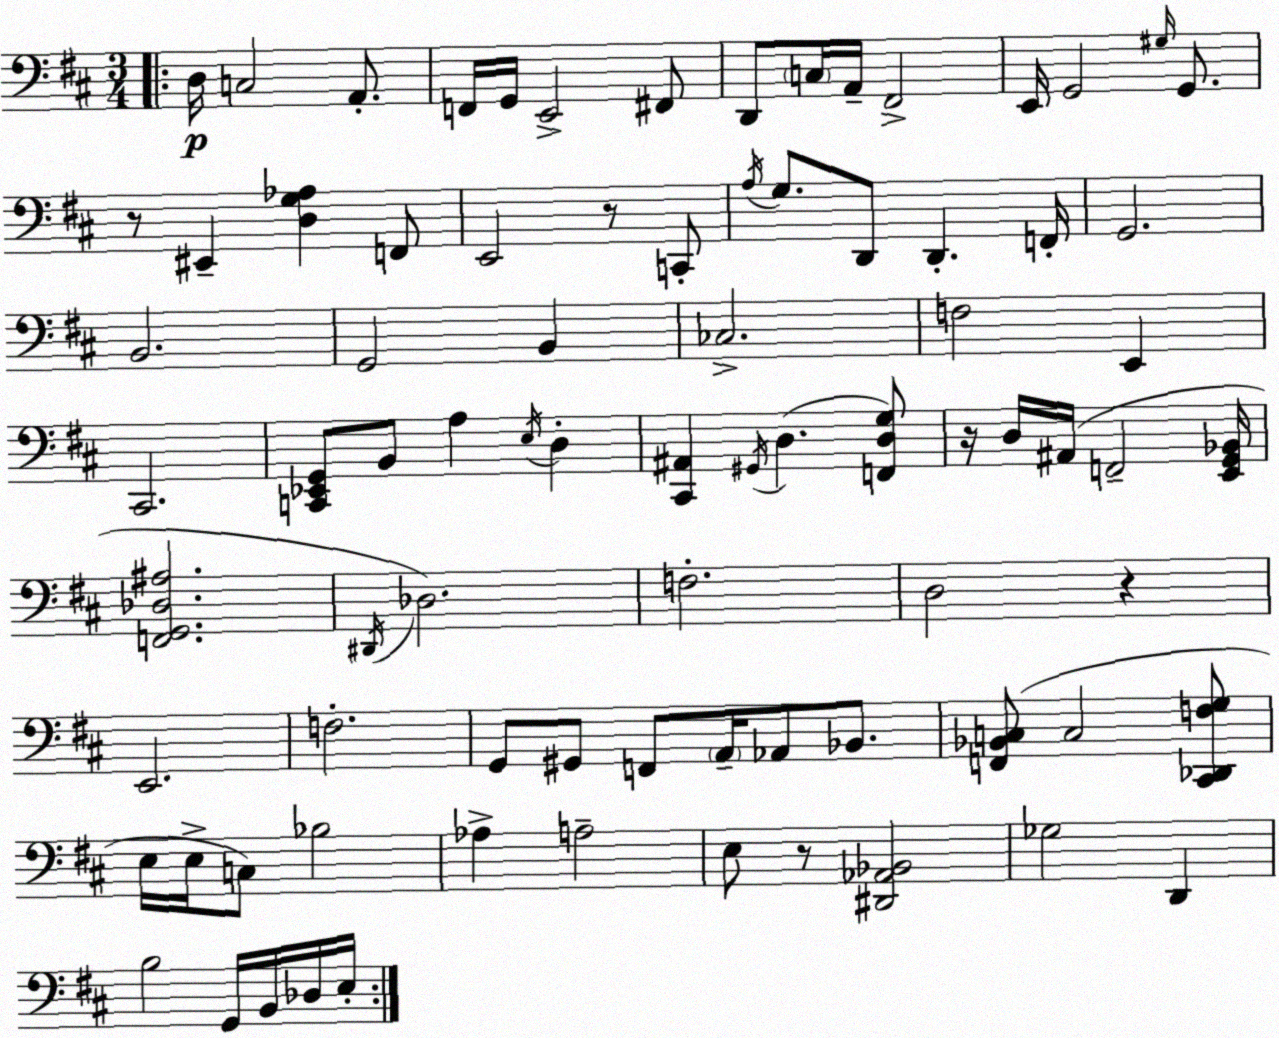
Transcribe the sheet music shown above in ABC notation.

X:1
T:
M:3/4
L:1/8
K:D clef=bass
|: !p!D,/2 =C,4 .A,,3/2 | =F,,/2 G,,/2 !accent!E,,4 ^F,, | D,, =C,/2 !tenuto!A,,/2 !accent!F,,4 | E,,/2 G,,4 {^G,/2} =G,,3/2 |
z !tenuto!^E,,2 [D,G,_A,]2 =F,, | E,,4 z .=C,, | {/A,/2} G,3/2 D,, .D,,3 .=F,,/2 | G,,6 |
B,,6 | G,,4 B,,2 | !accent!_C,6 | =F,4 E,,2 |
C,,6 | [=C,,_E,,G,,] B,, A,2 {/=E,/2} .D,2 | [C,,^A,,]2 {/^G,,/2} (D,3 [=F,,D,=G,]) | z/2 D,/2 (^A,,/2 !tenuto!=F,,4 [E,,G,,_B,,]/2 |
[=F,,G,,_D,^A,]6 | {/^D,,/2} _D,6) | .=F,6 | D,4 z2 |
E,,6 | .=F,6 | G,, ^G,, =F,, !tenuto!A,,/2 _A,, _B,,3/2 | ([=F,,_B,,=C,] =C,4 [^C,,_D,,=F,G,] |
E,/2 !accent!E,/2 =C,) _B,4 | !accent!_A,2 !tenuto!=A,4 | E, z [^D,,_A,,_B,,]4 | _G,4 D,,2 |
B,4 G,,/2 B,,/2 _D,/2 .E,/2 :|